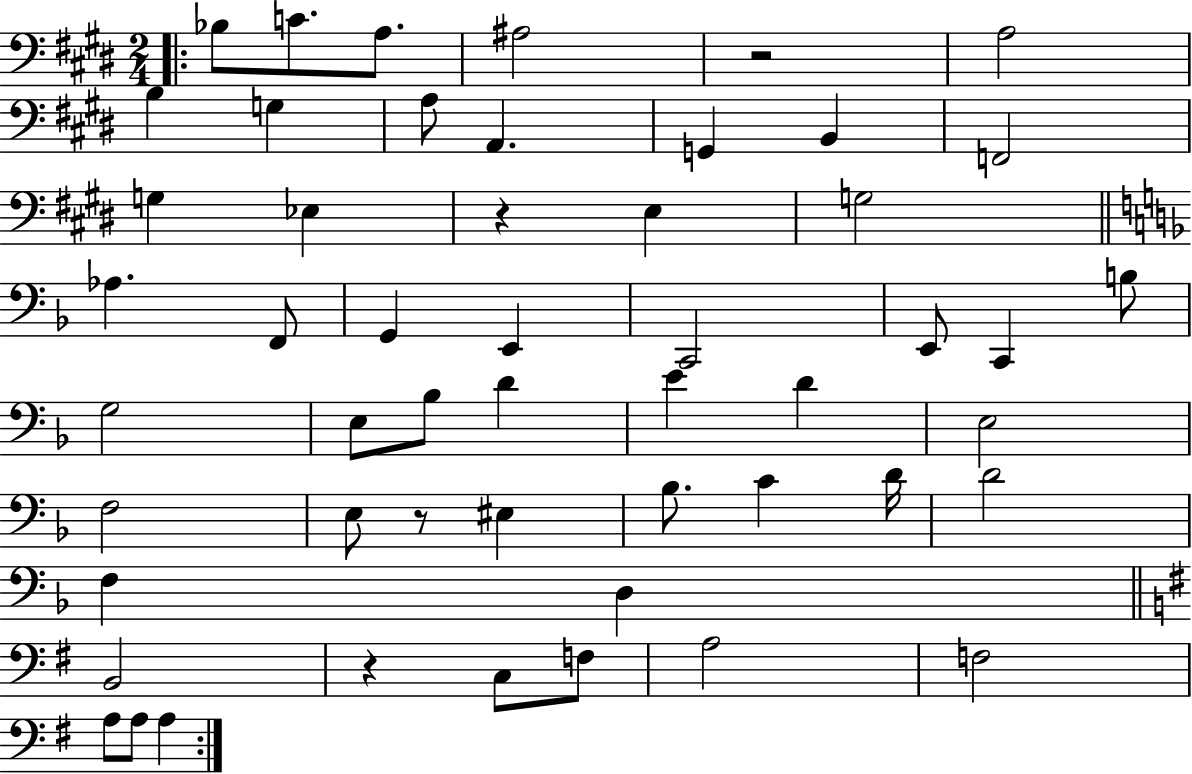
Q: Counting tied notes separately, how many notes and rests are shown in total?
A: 52